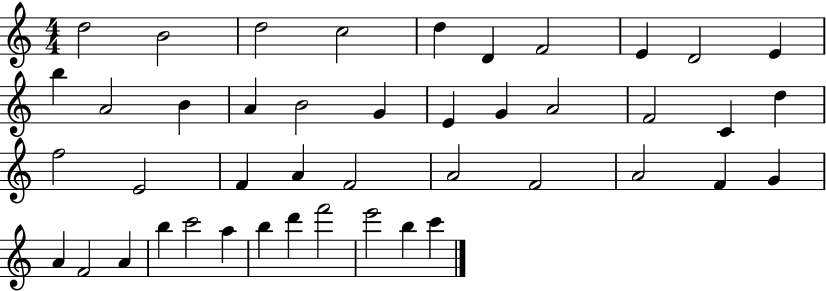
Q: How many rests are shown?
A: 0